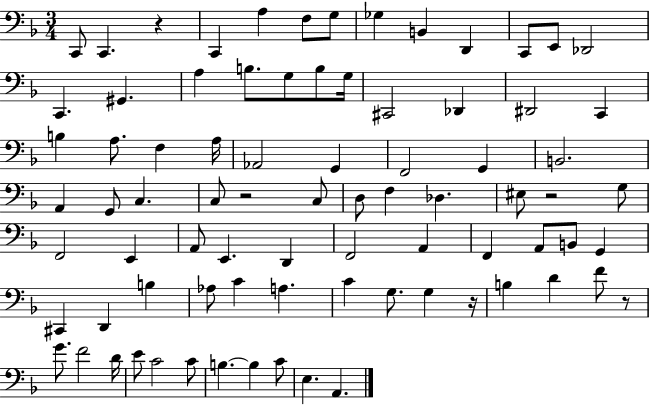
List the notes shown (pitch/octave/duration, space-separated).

C2/e C2/q. R/q C2/q A3/q F3/e G3/e Gb3/q B2/q D2/q C2/e E2/e Db2/h C2/q. G#2/q. A3/q B3/e. G3/e B3/e G3/s C#2/h Db2/q D#2/h C2/q B3/q A3/e. F3/q A3/s Ab2/h G2/q F2/h G2/q B2/h. A2/q G2/e C3/q. C3/e R/h C3/e D3/e F3/q Db3/q. E#3/e R/h G3/e F2/h E2/q A2/e E2/q. D2/q F2/h A2/q F2/q A2/e B2/e G2/q C#2/q D2/q B3/q Ab3/e C4/q A3/q. C4/q G3/e. G3/q R/s B3/q D4/q F4/e R/e G4/e. F4/h D4/s E4/e C4/h C4/e B3/q. B3/q C4/e E3/q. A2/q.